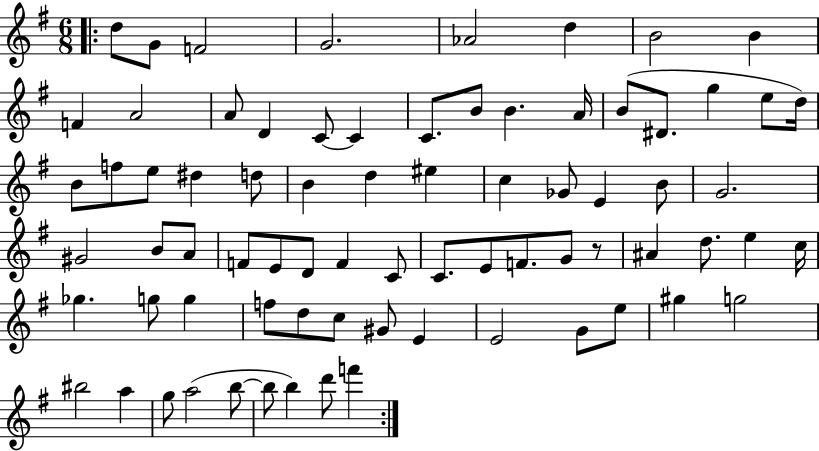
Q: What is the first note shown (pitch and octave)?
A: D5